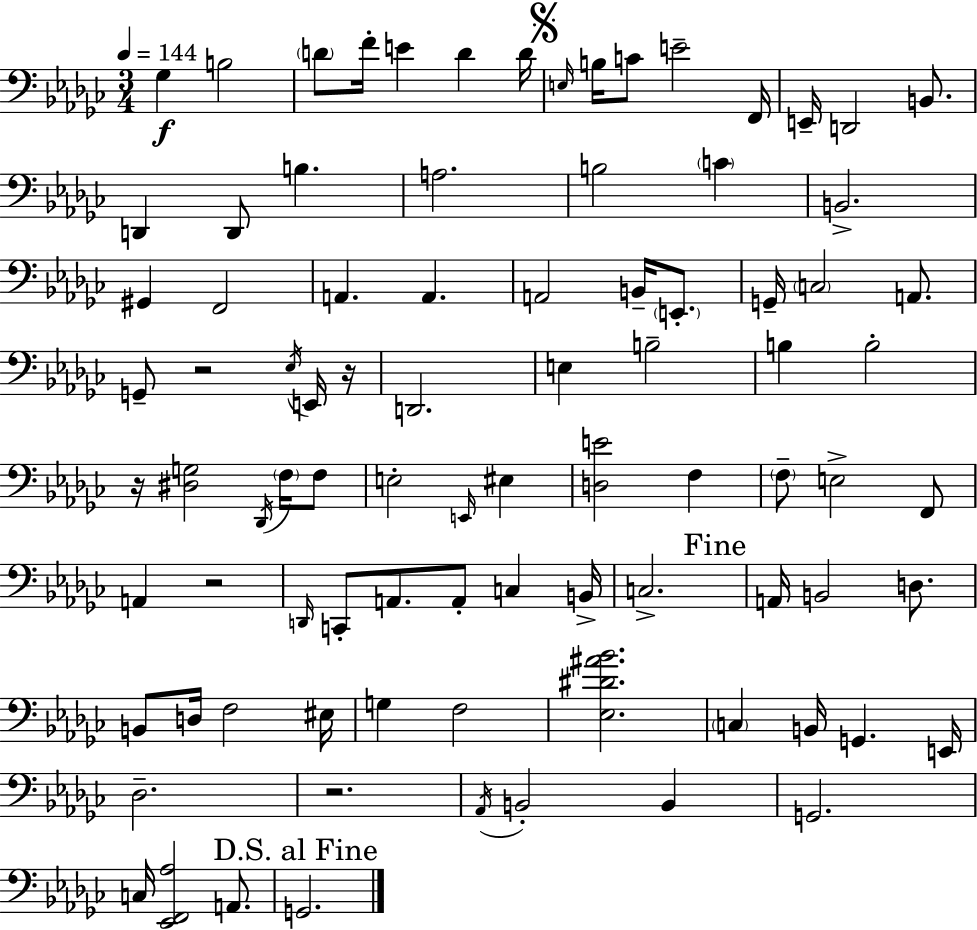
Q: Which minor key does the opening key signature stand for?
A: Eb minor